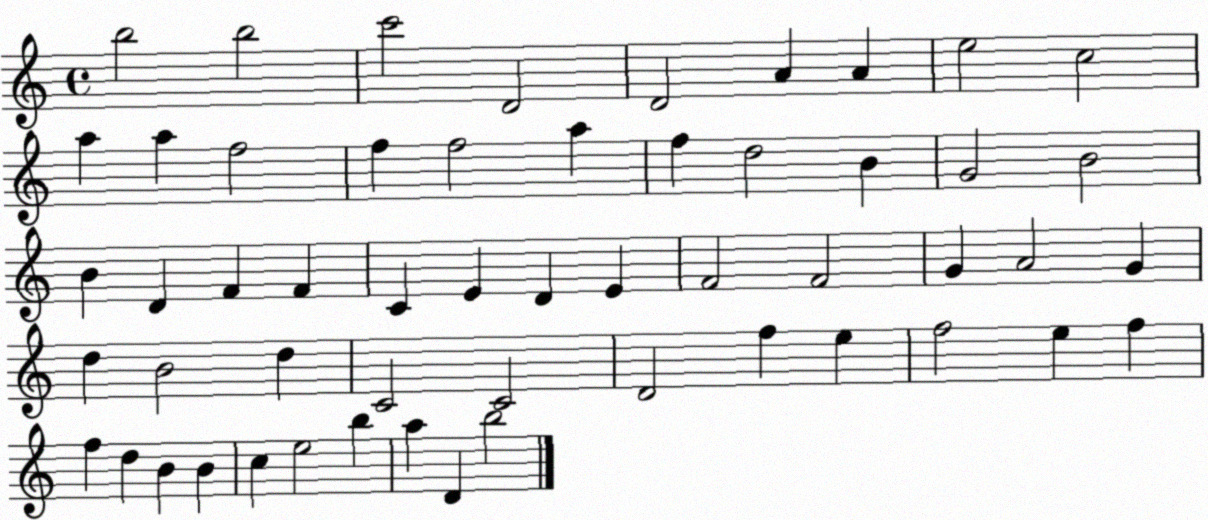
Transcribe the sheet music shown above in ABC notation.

X:1
T:
M:C
L:1/8
K:C
b4 b4 | c'4 D4 | D4 A2 A2 | e4 c4 |
a2 a2 f4 | f2 f4 a2 | f2 d4 B2 | G4 B4 |
B2 D2 F2 F2 | C2 E2 D2 E2 | F4 F4 | G2 A4 G2 |
d2 B4 d2 | C4 C4 | D4 f2 e2 | f4 e2 f2 |
f2 d2 B2 B2 | c2 e4 b2 | a2 D2 b4 |]